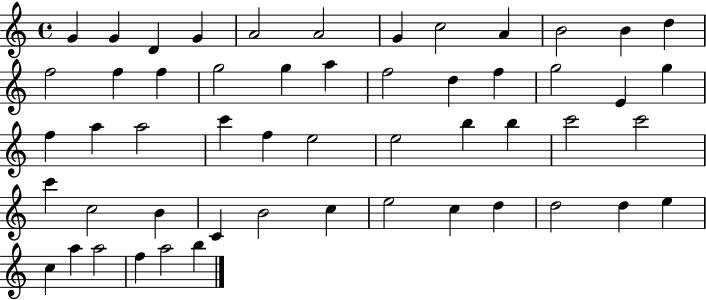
X:1
T:
M:C
L:1/8
K:C
G2 G2 D2 G2 | A4 A4 | G2 c4 A2 | B4 B2 d2 |
f4 f2 f2 | g4 g2 a2 | f4 d2 f2 | g4 E2 g2 |
f2 a2 a4 | c'2 f2 e4 | e4 b2 b2 | c'4 c'4 |
c'2 c4 B2 | C2 B4 c2 | e4 c2 d2 | d4 d2 e2 |
c2 a2 a4 | f2 a4 b2 |]